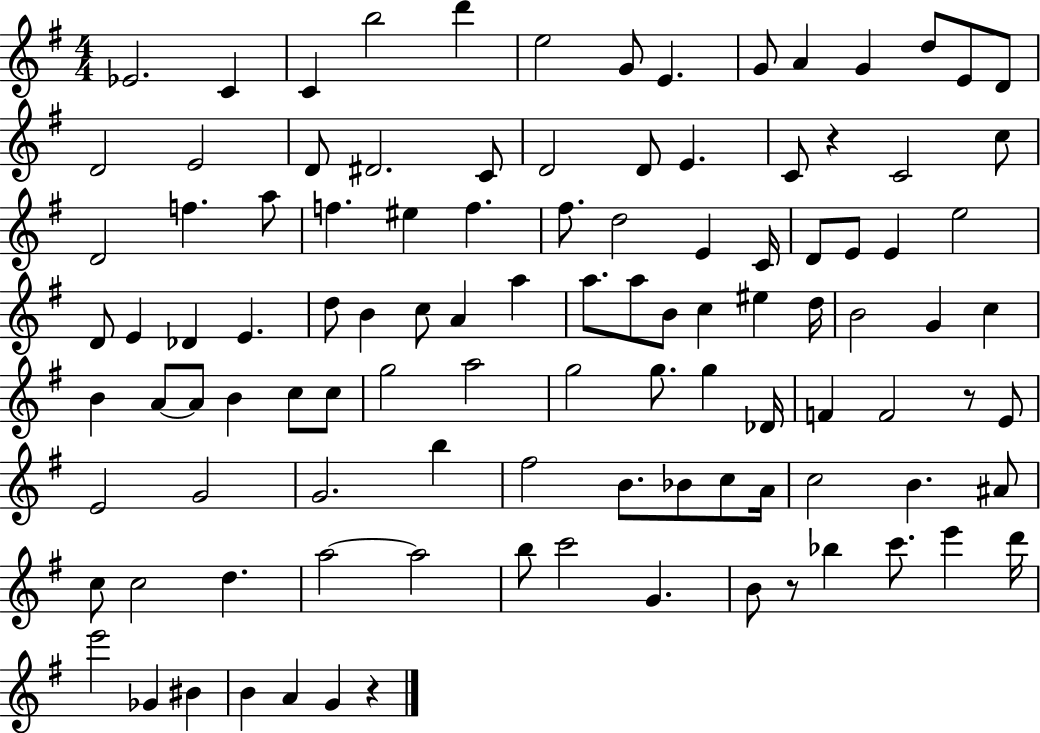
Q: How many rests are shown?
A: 4